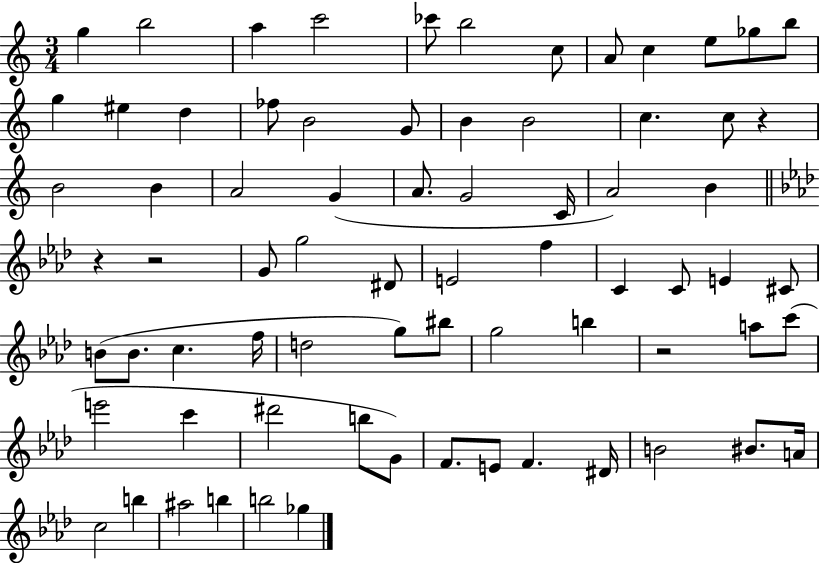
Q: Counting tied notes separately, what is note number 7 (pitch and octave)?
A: C5